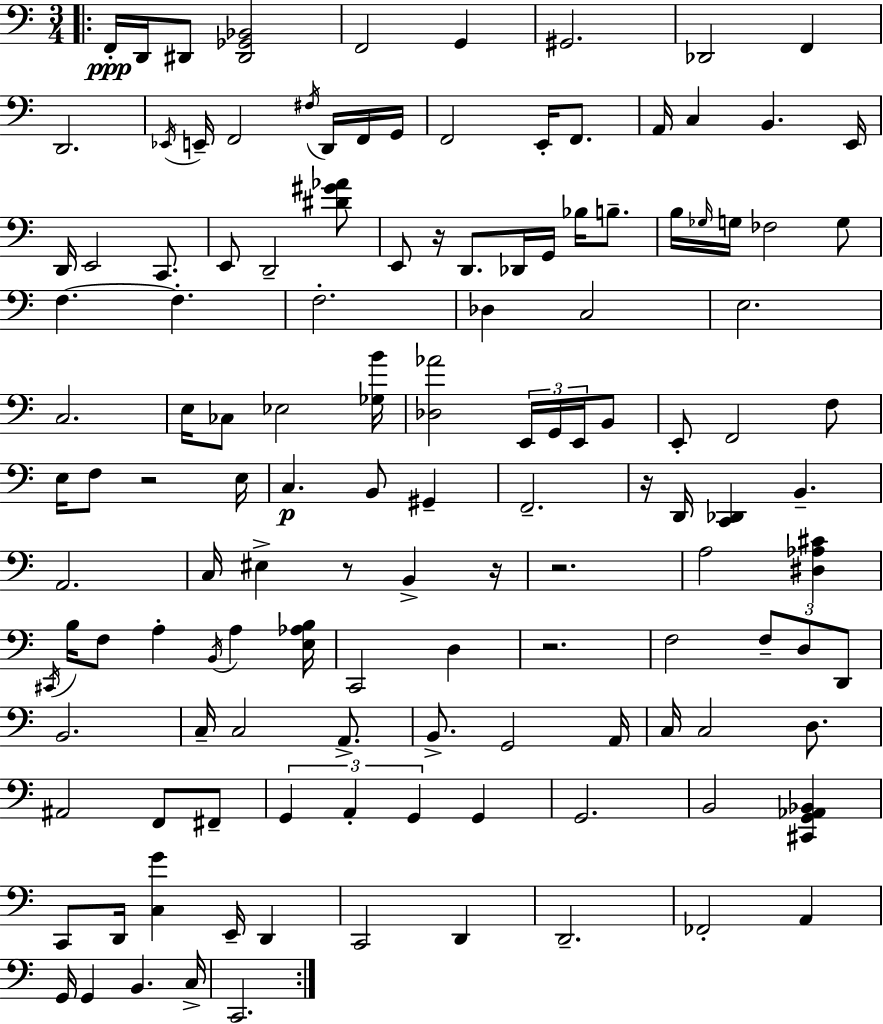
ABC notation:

X:1
T:
M:3/4
L:1/8
K:Am clef=bass
|: !ppp!.F,,/2 D,,/2 ^D,, [^D,,_G,,_B,,]4 | F,,4 G,,2 | ^G,,6 | _D,,4 F,,2 |
D,,6 | {/_E,,/2} !tenuto!=E,,/2 F,,4 {/^F,/2} D,,/2 =F,,/2 G,,/2 | F,,4 .E,,/2 F,,3/2 | A,,/2 C,2 B,,3 E,,/2 |
D,,/2 E,,4 C,,3/2 | E,, !tenuto!D,,4 [^D^G_A] | E,, z/2 D,,3/2 _D,,/2 G,,/2 _B,/2 !tenuto!=B,3/2 | B,/2 {_G,/2} =G,/2 _F,4 =G, |
F,3- .F,3 | .F,6 | _D,2 C,4 | E,6 |
C,6 | E,/2 _C, _E,4 [_G,B]/2 | [_D,_A]4 (3E,,/2 G,,/2 E,,/2 B,, | .E,, F,,4 F, |
E,/2 F, z4 E,/2 | !p!C,3 B,, !tenuto!^G,,2 | !tenuto!F,,6 | z/2 D,,/2 [C,,_D,,]2 !tenuto!B,,3 |
A,,6 | C,/2 !accent!^E,2 z !accent!B,,2 z/2 | z6 | A,4 [^D,_A,^C]2 |
{/^C,,/2} B,/2 F, .A,2 {/B,,/2} A,2 [E,_A,B,]/2 | C,,4 D,2 | z6 | F,4 (3!tenuto!F, D, D,, |
B,,6 | !tenuto!C,/2 C,4 !accent!A,,3/2 | !accent!B,,3/2 G,,4 A,,/2 | C,/2 C,4 D,3/2 |
^A,,4 F,, !tenuto!^F,, | (3G,,2 .A,,2 G,,2 G,,2 | G,,6 | B,,4 [^C,,G,,_A,,_B,,]2 |
C,, D,,/2 [C,G]2 !tenuto!E,,/2 D,,2 | C,,4 D,,2 | !tenuto!D,,6 | ._F,,4 A,,2 |
G,,/2 G,,2 B,,3 !accent!C,/2 | C,,6 :|